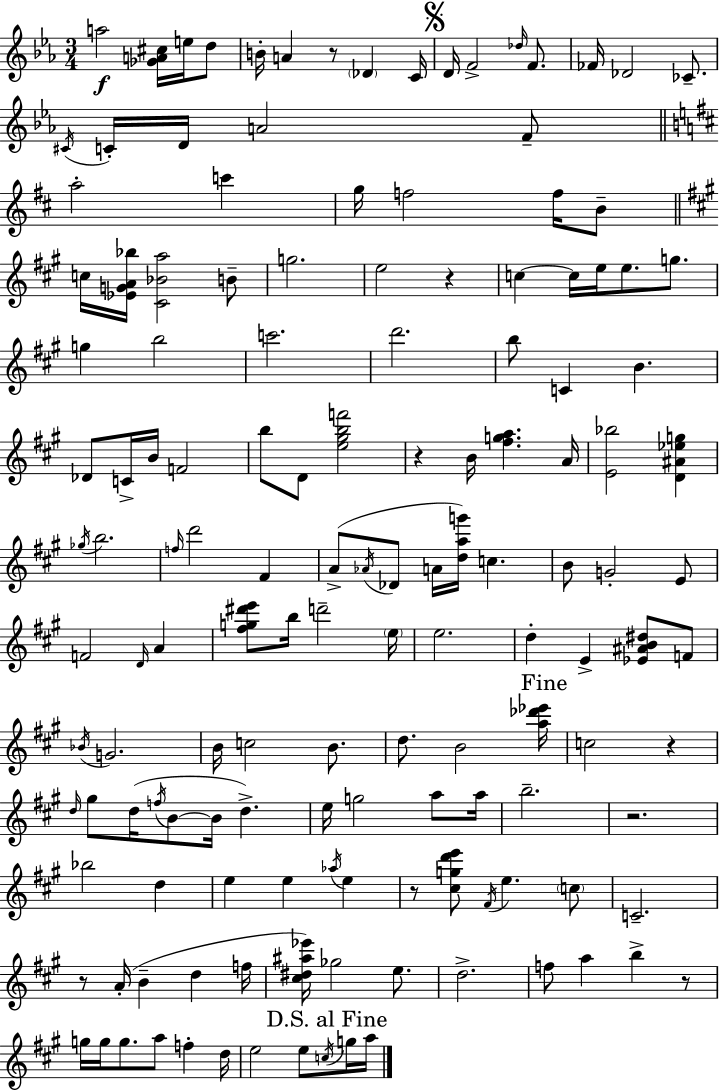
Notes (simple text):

A5/h [Gb4,A4,C#5]/s E5/s D5/e B4/s A4/q R/e Db4/q C4/s D4/s F4/h {Db5/s} F4/e. Fb4/s Db4/h Cb4/e. {C#4/s} C4/s D4/s A4/h F4/e A5/h C6/q G5/s F5/h F5/s B4/e C5/s [Eb4,G4,A4,Bb5]/s [C#4,Bb4,A5]/h B4/e G5/h. E5/h R/q C5/q C5/s E5/s E5/e. G5/e. G5/q B5/h C6/h. D6/h. B5/e C4/q B4/q. Db4/e C4/s B4/s F4/h B5/e D4/e [E5,G#5,B5,F6]/h R/q B4/s [F#5,G5,A5]/q. A4/s [E4,Bb5]/h [D4,A#4,Eb5,G5]/q {Gb5/s} B5/h. {F5/s} D6/h F#4/q A4/e {Ab4/s} Db4/e A4/s [D5,A5,G6]/s C5/q. B4/e G4/h E4/e F4/h {D4/s} A4/q [F#5,G5,D#6,E6]/e B5/s D6/h E5/s E5/h. D5/q E4/q [Eb4,A#4,B4,D#5]/e F4/e {Bb4/s} G4/h. B4/s C5/h B4/e. D5/e. B4/h [A5,Db6,Eb6]/s C5/h R/q {D5/s} G#5/e D5/s {F5/s} B4/e B4/s D5/q. E5/s G5/h A5/e A5/s B5/h. R/h. Bb5/h D5/q E5/q E5/q {Ab5/s} E5/q R/e [C#5,G5,D6,E6]/e {F#4/s} E5/q. C5/e C4/h. R/e A4/s B4/q D5/q F5/s [C#5,D#5,A#5,Eb6]/s Gb5/h E5/e. D5/h. F5/e A5/q B5/q R/e G5/s G5/s G5/e. A5/e F5/q D5/s E5/h E5/e {C5/s} G5/s A5/s